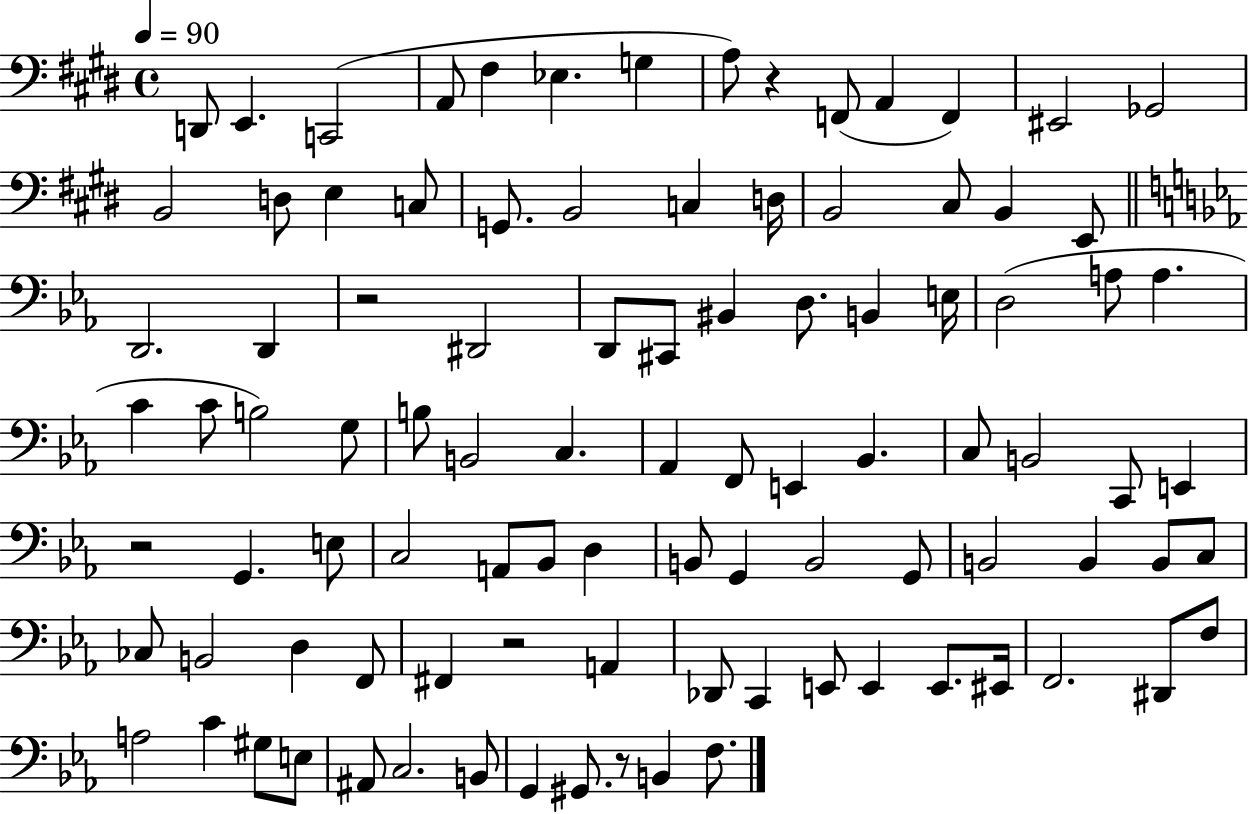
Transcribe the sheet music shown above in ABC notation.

X:1
T:
M:C
L:1/8
Q:1/4=90
K:E clef=bass
=D,, E,,3 (=C,,4 | A,, F,2 _E,3 =G,2 | A,) z2 (=F,, A,,2 =F,,2) | ^E,,4 _G,,4 |
B,,4 =D, E,2 =C, | =G,,3/2 B,,4 =C,2 =D,/2 | B,,4 C, B,,2 E,, ||
K:Eb clef=bass
D,,6 D,,2 | z4 ^D,,4 | D,, ^C,, ^B,,2 D,3/2 =B,,2 =E,/2 | (D,4 =A, =A,3 |
C2 C =B,4) G, | =B, =B,,4 C,3 | A,,2 F,, =E,,2 B,,3 | C, =B,,4 C,, =E,,2 |
z4 G,,3 =E, | C,4 =A,, B,, D,2 | =B,, G,,2 =B,,4 G,, | =B,,4 =B,,2 =B,, C, |
_C, =B,,4 D,2 F,, | ^F,,2 z4 =A,,2 | _D,, C,,2 =E,, =E,,2 =E,,3/2 ^E,,/2 | F,,6 ^D,, F, |
=A,4 C2 ^G, =E, | ^A,, C,6 =B,, | G,,2 ^G,,3/2 z =B,,2 F,3/2 |]